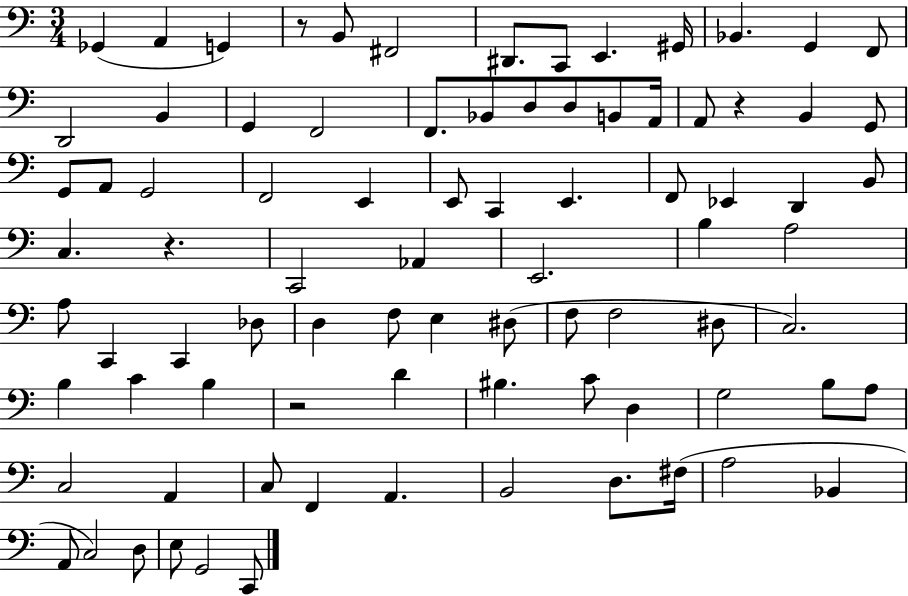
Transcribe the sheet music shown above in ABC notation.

X:1
T:
M:3/4
L:1/8
K:C clef=bass
(_G,,2 A,,2 =G,,2) | z B,, ^F,,4 | ^D,,3/2 C,, E,,3 ^G,,/2 | _B,,3 G,,2 F,, |
D,,4 B,,2 | G,,2 F,,4 | F,,3/2 _B,, D, D, =B,, A,,/2 | A,, z2 B,,2 G,, |
G,, A,, G,,4 | F,,4 E,,2 | E,, C,,2 E,,3 | F,, _E,,2 D,,2 B,, |
C,3 z3 | C,,4 _A,,2 | E,,6 | B,2 A,4 |
A, C,,2 C,,2 _D, | D,2 F, E,2 (^D, | F, F,4 ^D, | C,6) |
B,2 C2 B,2 | z4 D2 | ^B,3 C D,2 | G,4 B, A, |
C,4 A,,2 | C, F,,2 A,,3 | B,,4 D,3/2 (^F,/2 | A,4 _B,,2 |
A,, C,4) D, | E, G,,4 C,, |]